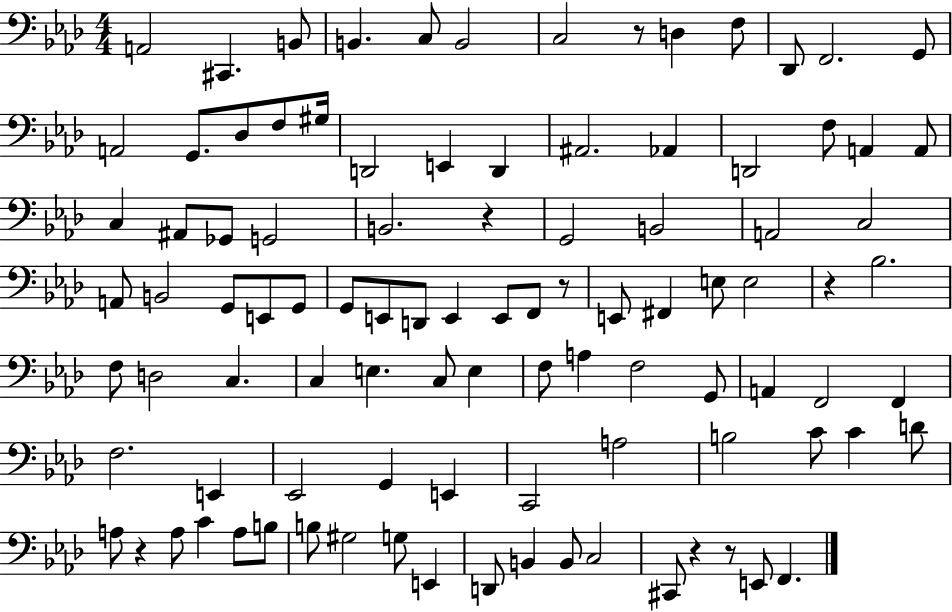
A2/h C#2/q. B2/e B2/q. C3/e B2/h C3/h R/e D3/q F3/e Db2/e F2/h. G2/e A2/h G2/e. Db3/e F3/e G#3/s D2/h E2/q D2/q A#2/h. Ab2/q D2/h F3/e A2/q A2/e C3/q A#2/e Gb2/e G2/h B2/h. R/q G2/h B2/h A2/h C3/h A2/e B2/h G2/e E2/e G2/e G2/e E2/e D2/e E2/q E2/e F2/e R/e E2/e F#2/q E3/e E3/h R/q Bb3/h. F3/e D3/h C3/q. C3/q E3/q. C3/e E3/q F3/e A3/q F3/h G2/e A2/q F2/h F2/q F3/h. E2/q Eb2/h G2/q E2/q C2/h A3/h B3/h C4/e C4/q D4/e A3/e R/q A3/e C4/q A3/e B3/e B3/e G#3/h G3/e E2/q D2/e B2/q B2/e C3/h C#2/e R/q R/e E2/e F2/q.